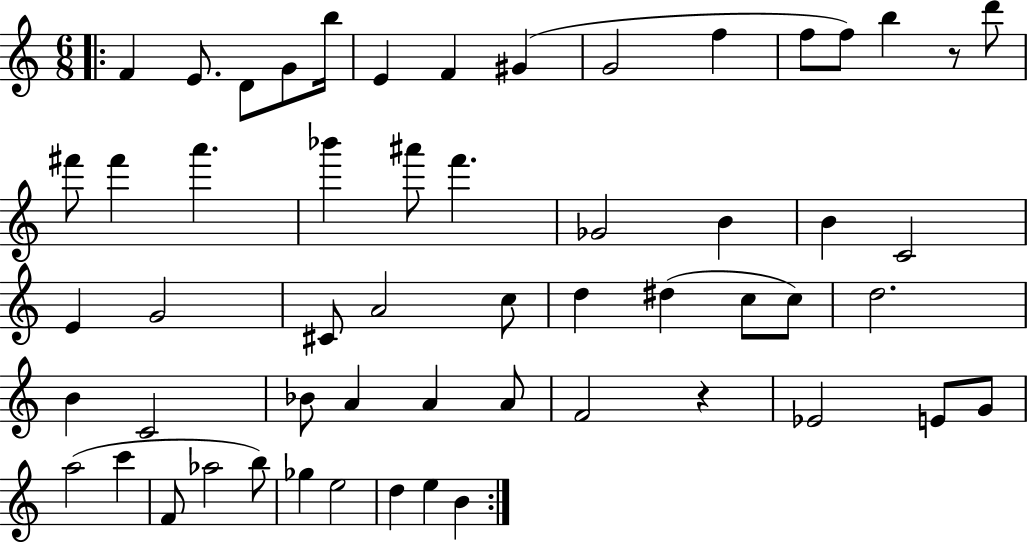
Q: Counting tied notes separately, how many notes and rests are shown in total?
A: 56